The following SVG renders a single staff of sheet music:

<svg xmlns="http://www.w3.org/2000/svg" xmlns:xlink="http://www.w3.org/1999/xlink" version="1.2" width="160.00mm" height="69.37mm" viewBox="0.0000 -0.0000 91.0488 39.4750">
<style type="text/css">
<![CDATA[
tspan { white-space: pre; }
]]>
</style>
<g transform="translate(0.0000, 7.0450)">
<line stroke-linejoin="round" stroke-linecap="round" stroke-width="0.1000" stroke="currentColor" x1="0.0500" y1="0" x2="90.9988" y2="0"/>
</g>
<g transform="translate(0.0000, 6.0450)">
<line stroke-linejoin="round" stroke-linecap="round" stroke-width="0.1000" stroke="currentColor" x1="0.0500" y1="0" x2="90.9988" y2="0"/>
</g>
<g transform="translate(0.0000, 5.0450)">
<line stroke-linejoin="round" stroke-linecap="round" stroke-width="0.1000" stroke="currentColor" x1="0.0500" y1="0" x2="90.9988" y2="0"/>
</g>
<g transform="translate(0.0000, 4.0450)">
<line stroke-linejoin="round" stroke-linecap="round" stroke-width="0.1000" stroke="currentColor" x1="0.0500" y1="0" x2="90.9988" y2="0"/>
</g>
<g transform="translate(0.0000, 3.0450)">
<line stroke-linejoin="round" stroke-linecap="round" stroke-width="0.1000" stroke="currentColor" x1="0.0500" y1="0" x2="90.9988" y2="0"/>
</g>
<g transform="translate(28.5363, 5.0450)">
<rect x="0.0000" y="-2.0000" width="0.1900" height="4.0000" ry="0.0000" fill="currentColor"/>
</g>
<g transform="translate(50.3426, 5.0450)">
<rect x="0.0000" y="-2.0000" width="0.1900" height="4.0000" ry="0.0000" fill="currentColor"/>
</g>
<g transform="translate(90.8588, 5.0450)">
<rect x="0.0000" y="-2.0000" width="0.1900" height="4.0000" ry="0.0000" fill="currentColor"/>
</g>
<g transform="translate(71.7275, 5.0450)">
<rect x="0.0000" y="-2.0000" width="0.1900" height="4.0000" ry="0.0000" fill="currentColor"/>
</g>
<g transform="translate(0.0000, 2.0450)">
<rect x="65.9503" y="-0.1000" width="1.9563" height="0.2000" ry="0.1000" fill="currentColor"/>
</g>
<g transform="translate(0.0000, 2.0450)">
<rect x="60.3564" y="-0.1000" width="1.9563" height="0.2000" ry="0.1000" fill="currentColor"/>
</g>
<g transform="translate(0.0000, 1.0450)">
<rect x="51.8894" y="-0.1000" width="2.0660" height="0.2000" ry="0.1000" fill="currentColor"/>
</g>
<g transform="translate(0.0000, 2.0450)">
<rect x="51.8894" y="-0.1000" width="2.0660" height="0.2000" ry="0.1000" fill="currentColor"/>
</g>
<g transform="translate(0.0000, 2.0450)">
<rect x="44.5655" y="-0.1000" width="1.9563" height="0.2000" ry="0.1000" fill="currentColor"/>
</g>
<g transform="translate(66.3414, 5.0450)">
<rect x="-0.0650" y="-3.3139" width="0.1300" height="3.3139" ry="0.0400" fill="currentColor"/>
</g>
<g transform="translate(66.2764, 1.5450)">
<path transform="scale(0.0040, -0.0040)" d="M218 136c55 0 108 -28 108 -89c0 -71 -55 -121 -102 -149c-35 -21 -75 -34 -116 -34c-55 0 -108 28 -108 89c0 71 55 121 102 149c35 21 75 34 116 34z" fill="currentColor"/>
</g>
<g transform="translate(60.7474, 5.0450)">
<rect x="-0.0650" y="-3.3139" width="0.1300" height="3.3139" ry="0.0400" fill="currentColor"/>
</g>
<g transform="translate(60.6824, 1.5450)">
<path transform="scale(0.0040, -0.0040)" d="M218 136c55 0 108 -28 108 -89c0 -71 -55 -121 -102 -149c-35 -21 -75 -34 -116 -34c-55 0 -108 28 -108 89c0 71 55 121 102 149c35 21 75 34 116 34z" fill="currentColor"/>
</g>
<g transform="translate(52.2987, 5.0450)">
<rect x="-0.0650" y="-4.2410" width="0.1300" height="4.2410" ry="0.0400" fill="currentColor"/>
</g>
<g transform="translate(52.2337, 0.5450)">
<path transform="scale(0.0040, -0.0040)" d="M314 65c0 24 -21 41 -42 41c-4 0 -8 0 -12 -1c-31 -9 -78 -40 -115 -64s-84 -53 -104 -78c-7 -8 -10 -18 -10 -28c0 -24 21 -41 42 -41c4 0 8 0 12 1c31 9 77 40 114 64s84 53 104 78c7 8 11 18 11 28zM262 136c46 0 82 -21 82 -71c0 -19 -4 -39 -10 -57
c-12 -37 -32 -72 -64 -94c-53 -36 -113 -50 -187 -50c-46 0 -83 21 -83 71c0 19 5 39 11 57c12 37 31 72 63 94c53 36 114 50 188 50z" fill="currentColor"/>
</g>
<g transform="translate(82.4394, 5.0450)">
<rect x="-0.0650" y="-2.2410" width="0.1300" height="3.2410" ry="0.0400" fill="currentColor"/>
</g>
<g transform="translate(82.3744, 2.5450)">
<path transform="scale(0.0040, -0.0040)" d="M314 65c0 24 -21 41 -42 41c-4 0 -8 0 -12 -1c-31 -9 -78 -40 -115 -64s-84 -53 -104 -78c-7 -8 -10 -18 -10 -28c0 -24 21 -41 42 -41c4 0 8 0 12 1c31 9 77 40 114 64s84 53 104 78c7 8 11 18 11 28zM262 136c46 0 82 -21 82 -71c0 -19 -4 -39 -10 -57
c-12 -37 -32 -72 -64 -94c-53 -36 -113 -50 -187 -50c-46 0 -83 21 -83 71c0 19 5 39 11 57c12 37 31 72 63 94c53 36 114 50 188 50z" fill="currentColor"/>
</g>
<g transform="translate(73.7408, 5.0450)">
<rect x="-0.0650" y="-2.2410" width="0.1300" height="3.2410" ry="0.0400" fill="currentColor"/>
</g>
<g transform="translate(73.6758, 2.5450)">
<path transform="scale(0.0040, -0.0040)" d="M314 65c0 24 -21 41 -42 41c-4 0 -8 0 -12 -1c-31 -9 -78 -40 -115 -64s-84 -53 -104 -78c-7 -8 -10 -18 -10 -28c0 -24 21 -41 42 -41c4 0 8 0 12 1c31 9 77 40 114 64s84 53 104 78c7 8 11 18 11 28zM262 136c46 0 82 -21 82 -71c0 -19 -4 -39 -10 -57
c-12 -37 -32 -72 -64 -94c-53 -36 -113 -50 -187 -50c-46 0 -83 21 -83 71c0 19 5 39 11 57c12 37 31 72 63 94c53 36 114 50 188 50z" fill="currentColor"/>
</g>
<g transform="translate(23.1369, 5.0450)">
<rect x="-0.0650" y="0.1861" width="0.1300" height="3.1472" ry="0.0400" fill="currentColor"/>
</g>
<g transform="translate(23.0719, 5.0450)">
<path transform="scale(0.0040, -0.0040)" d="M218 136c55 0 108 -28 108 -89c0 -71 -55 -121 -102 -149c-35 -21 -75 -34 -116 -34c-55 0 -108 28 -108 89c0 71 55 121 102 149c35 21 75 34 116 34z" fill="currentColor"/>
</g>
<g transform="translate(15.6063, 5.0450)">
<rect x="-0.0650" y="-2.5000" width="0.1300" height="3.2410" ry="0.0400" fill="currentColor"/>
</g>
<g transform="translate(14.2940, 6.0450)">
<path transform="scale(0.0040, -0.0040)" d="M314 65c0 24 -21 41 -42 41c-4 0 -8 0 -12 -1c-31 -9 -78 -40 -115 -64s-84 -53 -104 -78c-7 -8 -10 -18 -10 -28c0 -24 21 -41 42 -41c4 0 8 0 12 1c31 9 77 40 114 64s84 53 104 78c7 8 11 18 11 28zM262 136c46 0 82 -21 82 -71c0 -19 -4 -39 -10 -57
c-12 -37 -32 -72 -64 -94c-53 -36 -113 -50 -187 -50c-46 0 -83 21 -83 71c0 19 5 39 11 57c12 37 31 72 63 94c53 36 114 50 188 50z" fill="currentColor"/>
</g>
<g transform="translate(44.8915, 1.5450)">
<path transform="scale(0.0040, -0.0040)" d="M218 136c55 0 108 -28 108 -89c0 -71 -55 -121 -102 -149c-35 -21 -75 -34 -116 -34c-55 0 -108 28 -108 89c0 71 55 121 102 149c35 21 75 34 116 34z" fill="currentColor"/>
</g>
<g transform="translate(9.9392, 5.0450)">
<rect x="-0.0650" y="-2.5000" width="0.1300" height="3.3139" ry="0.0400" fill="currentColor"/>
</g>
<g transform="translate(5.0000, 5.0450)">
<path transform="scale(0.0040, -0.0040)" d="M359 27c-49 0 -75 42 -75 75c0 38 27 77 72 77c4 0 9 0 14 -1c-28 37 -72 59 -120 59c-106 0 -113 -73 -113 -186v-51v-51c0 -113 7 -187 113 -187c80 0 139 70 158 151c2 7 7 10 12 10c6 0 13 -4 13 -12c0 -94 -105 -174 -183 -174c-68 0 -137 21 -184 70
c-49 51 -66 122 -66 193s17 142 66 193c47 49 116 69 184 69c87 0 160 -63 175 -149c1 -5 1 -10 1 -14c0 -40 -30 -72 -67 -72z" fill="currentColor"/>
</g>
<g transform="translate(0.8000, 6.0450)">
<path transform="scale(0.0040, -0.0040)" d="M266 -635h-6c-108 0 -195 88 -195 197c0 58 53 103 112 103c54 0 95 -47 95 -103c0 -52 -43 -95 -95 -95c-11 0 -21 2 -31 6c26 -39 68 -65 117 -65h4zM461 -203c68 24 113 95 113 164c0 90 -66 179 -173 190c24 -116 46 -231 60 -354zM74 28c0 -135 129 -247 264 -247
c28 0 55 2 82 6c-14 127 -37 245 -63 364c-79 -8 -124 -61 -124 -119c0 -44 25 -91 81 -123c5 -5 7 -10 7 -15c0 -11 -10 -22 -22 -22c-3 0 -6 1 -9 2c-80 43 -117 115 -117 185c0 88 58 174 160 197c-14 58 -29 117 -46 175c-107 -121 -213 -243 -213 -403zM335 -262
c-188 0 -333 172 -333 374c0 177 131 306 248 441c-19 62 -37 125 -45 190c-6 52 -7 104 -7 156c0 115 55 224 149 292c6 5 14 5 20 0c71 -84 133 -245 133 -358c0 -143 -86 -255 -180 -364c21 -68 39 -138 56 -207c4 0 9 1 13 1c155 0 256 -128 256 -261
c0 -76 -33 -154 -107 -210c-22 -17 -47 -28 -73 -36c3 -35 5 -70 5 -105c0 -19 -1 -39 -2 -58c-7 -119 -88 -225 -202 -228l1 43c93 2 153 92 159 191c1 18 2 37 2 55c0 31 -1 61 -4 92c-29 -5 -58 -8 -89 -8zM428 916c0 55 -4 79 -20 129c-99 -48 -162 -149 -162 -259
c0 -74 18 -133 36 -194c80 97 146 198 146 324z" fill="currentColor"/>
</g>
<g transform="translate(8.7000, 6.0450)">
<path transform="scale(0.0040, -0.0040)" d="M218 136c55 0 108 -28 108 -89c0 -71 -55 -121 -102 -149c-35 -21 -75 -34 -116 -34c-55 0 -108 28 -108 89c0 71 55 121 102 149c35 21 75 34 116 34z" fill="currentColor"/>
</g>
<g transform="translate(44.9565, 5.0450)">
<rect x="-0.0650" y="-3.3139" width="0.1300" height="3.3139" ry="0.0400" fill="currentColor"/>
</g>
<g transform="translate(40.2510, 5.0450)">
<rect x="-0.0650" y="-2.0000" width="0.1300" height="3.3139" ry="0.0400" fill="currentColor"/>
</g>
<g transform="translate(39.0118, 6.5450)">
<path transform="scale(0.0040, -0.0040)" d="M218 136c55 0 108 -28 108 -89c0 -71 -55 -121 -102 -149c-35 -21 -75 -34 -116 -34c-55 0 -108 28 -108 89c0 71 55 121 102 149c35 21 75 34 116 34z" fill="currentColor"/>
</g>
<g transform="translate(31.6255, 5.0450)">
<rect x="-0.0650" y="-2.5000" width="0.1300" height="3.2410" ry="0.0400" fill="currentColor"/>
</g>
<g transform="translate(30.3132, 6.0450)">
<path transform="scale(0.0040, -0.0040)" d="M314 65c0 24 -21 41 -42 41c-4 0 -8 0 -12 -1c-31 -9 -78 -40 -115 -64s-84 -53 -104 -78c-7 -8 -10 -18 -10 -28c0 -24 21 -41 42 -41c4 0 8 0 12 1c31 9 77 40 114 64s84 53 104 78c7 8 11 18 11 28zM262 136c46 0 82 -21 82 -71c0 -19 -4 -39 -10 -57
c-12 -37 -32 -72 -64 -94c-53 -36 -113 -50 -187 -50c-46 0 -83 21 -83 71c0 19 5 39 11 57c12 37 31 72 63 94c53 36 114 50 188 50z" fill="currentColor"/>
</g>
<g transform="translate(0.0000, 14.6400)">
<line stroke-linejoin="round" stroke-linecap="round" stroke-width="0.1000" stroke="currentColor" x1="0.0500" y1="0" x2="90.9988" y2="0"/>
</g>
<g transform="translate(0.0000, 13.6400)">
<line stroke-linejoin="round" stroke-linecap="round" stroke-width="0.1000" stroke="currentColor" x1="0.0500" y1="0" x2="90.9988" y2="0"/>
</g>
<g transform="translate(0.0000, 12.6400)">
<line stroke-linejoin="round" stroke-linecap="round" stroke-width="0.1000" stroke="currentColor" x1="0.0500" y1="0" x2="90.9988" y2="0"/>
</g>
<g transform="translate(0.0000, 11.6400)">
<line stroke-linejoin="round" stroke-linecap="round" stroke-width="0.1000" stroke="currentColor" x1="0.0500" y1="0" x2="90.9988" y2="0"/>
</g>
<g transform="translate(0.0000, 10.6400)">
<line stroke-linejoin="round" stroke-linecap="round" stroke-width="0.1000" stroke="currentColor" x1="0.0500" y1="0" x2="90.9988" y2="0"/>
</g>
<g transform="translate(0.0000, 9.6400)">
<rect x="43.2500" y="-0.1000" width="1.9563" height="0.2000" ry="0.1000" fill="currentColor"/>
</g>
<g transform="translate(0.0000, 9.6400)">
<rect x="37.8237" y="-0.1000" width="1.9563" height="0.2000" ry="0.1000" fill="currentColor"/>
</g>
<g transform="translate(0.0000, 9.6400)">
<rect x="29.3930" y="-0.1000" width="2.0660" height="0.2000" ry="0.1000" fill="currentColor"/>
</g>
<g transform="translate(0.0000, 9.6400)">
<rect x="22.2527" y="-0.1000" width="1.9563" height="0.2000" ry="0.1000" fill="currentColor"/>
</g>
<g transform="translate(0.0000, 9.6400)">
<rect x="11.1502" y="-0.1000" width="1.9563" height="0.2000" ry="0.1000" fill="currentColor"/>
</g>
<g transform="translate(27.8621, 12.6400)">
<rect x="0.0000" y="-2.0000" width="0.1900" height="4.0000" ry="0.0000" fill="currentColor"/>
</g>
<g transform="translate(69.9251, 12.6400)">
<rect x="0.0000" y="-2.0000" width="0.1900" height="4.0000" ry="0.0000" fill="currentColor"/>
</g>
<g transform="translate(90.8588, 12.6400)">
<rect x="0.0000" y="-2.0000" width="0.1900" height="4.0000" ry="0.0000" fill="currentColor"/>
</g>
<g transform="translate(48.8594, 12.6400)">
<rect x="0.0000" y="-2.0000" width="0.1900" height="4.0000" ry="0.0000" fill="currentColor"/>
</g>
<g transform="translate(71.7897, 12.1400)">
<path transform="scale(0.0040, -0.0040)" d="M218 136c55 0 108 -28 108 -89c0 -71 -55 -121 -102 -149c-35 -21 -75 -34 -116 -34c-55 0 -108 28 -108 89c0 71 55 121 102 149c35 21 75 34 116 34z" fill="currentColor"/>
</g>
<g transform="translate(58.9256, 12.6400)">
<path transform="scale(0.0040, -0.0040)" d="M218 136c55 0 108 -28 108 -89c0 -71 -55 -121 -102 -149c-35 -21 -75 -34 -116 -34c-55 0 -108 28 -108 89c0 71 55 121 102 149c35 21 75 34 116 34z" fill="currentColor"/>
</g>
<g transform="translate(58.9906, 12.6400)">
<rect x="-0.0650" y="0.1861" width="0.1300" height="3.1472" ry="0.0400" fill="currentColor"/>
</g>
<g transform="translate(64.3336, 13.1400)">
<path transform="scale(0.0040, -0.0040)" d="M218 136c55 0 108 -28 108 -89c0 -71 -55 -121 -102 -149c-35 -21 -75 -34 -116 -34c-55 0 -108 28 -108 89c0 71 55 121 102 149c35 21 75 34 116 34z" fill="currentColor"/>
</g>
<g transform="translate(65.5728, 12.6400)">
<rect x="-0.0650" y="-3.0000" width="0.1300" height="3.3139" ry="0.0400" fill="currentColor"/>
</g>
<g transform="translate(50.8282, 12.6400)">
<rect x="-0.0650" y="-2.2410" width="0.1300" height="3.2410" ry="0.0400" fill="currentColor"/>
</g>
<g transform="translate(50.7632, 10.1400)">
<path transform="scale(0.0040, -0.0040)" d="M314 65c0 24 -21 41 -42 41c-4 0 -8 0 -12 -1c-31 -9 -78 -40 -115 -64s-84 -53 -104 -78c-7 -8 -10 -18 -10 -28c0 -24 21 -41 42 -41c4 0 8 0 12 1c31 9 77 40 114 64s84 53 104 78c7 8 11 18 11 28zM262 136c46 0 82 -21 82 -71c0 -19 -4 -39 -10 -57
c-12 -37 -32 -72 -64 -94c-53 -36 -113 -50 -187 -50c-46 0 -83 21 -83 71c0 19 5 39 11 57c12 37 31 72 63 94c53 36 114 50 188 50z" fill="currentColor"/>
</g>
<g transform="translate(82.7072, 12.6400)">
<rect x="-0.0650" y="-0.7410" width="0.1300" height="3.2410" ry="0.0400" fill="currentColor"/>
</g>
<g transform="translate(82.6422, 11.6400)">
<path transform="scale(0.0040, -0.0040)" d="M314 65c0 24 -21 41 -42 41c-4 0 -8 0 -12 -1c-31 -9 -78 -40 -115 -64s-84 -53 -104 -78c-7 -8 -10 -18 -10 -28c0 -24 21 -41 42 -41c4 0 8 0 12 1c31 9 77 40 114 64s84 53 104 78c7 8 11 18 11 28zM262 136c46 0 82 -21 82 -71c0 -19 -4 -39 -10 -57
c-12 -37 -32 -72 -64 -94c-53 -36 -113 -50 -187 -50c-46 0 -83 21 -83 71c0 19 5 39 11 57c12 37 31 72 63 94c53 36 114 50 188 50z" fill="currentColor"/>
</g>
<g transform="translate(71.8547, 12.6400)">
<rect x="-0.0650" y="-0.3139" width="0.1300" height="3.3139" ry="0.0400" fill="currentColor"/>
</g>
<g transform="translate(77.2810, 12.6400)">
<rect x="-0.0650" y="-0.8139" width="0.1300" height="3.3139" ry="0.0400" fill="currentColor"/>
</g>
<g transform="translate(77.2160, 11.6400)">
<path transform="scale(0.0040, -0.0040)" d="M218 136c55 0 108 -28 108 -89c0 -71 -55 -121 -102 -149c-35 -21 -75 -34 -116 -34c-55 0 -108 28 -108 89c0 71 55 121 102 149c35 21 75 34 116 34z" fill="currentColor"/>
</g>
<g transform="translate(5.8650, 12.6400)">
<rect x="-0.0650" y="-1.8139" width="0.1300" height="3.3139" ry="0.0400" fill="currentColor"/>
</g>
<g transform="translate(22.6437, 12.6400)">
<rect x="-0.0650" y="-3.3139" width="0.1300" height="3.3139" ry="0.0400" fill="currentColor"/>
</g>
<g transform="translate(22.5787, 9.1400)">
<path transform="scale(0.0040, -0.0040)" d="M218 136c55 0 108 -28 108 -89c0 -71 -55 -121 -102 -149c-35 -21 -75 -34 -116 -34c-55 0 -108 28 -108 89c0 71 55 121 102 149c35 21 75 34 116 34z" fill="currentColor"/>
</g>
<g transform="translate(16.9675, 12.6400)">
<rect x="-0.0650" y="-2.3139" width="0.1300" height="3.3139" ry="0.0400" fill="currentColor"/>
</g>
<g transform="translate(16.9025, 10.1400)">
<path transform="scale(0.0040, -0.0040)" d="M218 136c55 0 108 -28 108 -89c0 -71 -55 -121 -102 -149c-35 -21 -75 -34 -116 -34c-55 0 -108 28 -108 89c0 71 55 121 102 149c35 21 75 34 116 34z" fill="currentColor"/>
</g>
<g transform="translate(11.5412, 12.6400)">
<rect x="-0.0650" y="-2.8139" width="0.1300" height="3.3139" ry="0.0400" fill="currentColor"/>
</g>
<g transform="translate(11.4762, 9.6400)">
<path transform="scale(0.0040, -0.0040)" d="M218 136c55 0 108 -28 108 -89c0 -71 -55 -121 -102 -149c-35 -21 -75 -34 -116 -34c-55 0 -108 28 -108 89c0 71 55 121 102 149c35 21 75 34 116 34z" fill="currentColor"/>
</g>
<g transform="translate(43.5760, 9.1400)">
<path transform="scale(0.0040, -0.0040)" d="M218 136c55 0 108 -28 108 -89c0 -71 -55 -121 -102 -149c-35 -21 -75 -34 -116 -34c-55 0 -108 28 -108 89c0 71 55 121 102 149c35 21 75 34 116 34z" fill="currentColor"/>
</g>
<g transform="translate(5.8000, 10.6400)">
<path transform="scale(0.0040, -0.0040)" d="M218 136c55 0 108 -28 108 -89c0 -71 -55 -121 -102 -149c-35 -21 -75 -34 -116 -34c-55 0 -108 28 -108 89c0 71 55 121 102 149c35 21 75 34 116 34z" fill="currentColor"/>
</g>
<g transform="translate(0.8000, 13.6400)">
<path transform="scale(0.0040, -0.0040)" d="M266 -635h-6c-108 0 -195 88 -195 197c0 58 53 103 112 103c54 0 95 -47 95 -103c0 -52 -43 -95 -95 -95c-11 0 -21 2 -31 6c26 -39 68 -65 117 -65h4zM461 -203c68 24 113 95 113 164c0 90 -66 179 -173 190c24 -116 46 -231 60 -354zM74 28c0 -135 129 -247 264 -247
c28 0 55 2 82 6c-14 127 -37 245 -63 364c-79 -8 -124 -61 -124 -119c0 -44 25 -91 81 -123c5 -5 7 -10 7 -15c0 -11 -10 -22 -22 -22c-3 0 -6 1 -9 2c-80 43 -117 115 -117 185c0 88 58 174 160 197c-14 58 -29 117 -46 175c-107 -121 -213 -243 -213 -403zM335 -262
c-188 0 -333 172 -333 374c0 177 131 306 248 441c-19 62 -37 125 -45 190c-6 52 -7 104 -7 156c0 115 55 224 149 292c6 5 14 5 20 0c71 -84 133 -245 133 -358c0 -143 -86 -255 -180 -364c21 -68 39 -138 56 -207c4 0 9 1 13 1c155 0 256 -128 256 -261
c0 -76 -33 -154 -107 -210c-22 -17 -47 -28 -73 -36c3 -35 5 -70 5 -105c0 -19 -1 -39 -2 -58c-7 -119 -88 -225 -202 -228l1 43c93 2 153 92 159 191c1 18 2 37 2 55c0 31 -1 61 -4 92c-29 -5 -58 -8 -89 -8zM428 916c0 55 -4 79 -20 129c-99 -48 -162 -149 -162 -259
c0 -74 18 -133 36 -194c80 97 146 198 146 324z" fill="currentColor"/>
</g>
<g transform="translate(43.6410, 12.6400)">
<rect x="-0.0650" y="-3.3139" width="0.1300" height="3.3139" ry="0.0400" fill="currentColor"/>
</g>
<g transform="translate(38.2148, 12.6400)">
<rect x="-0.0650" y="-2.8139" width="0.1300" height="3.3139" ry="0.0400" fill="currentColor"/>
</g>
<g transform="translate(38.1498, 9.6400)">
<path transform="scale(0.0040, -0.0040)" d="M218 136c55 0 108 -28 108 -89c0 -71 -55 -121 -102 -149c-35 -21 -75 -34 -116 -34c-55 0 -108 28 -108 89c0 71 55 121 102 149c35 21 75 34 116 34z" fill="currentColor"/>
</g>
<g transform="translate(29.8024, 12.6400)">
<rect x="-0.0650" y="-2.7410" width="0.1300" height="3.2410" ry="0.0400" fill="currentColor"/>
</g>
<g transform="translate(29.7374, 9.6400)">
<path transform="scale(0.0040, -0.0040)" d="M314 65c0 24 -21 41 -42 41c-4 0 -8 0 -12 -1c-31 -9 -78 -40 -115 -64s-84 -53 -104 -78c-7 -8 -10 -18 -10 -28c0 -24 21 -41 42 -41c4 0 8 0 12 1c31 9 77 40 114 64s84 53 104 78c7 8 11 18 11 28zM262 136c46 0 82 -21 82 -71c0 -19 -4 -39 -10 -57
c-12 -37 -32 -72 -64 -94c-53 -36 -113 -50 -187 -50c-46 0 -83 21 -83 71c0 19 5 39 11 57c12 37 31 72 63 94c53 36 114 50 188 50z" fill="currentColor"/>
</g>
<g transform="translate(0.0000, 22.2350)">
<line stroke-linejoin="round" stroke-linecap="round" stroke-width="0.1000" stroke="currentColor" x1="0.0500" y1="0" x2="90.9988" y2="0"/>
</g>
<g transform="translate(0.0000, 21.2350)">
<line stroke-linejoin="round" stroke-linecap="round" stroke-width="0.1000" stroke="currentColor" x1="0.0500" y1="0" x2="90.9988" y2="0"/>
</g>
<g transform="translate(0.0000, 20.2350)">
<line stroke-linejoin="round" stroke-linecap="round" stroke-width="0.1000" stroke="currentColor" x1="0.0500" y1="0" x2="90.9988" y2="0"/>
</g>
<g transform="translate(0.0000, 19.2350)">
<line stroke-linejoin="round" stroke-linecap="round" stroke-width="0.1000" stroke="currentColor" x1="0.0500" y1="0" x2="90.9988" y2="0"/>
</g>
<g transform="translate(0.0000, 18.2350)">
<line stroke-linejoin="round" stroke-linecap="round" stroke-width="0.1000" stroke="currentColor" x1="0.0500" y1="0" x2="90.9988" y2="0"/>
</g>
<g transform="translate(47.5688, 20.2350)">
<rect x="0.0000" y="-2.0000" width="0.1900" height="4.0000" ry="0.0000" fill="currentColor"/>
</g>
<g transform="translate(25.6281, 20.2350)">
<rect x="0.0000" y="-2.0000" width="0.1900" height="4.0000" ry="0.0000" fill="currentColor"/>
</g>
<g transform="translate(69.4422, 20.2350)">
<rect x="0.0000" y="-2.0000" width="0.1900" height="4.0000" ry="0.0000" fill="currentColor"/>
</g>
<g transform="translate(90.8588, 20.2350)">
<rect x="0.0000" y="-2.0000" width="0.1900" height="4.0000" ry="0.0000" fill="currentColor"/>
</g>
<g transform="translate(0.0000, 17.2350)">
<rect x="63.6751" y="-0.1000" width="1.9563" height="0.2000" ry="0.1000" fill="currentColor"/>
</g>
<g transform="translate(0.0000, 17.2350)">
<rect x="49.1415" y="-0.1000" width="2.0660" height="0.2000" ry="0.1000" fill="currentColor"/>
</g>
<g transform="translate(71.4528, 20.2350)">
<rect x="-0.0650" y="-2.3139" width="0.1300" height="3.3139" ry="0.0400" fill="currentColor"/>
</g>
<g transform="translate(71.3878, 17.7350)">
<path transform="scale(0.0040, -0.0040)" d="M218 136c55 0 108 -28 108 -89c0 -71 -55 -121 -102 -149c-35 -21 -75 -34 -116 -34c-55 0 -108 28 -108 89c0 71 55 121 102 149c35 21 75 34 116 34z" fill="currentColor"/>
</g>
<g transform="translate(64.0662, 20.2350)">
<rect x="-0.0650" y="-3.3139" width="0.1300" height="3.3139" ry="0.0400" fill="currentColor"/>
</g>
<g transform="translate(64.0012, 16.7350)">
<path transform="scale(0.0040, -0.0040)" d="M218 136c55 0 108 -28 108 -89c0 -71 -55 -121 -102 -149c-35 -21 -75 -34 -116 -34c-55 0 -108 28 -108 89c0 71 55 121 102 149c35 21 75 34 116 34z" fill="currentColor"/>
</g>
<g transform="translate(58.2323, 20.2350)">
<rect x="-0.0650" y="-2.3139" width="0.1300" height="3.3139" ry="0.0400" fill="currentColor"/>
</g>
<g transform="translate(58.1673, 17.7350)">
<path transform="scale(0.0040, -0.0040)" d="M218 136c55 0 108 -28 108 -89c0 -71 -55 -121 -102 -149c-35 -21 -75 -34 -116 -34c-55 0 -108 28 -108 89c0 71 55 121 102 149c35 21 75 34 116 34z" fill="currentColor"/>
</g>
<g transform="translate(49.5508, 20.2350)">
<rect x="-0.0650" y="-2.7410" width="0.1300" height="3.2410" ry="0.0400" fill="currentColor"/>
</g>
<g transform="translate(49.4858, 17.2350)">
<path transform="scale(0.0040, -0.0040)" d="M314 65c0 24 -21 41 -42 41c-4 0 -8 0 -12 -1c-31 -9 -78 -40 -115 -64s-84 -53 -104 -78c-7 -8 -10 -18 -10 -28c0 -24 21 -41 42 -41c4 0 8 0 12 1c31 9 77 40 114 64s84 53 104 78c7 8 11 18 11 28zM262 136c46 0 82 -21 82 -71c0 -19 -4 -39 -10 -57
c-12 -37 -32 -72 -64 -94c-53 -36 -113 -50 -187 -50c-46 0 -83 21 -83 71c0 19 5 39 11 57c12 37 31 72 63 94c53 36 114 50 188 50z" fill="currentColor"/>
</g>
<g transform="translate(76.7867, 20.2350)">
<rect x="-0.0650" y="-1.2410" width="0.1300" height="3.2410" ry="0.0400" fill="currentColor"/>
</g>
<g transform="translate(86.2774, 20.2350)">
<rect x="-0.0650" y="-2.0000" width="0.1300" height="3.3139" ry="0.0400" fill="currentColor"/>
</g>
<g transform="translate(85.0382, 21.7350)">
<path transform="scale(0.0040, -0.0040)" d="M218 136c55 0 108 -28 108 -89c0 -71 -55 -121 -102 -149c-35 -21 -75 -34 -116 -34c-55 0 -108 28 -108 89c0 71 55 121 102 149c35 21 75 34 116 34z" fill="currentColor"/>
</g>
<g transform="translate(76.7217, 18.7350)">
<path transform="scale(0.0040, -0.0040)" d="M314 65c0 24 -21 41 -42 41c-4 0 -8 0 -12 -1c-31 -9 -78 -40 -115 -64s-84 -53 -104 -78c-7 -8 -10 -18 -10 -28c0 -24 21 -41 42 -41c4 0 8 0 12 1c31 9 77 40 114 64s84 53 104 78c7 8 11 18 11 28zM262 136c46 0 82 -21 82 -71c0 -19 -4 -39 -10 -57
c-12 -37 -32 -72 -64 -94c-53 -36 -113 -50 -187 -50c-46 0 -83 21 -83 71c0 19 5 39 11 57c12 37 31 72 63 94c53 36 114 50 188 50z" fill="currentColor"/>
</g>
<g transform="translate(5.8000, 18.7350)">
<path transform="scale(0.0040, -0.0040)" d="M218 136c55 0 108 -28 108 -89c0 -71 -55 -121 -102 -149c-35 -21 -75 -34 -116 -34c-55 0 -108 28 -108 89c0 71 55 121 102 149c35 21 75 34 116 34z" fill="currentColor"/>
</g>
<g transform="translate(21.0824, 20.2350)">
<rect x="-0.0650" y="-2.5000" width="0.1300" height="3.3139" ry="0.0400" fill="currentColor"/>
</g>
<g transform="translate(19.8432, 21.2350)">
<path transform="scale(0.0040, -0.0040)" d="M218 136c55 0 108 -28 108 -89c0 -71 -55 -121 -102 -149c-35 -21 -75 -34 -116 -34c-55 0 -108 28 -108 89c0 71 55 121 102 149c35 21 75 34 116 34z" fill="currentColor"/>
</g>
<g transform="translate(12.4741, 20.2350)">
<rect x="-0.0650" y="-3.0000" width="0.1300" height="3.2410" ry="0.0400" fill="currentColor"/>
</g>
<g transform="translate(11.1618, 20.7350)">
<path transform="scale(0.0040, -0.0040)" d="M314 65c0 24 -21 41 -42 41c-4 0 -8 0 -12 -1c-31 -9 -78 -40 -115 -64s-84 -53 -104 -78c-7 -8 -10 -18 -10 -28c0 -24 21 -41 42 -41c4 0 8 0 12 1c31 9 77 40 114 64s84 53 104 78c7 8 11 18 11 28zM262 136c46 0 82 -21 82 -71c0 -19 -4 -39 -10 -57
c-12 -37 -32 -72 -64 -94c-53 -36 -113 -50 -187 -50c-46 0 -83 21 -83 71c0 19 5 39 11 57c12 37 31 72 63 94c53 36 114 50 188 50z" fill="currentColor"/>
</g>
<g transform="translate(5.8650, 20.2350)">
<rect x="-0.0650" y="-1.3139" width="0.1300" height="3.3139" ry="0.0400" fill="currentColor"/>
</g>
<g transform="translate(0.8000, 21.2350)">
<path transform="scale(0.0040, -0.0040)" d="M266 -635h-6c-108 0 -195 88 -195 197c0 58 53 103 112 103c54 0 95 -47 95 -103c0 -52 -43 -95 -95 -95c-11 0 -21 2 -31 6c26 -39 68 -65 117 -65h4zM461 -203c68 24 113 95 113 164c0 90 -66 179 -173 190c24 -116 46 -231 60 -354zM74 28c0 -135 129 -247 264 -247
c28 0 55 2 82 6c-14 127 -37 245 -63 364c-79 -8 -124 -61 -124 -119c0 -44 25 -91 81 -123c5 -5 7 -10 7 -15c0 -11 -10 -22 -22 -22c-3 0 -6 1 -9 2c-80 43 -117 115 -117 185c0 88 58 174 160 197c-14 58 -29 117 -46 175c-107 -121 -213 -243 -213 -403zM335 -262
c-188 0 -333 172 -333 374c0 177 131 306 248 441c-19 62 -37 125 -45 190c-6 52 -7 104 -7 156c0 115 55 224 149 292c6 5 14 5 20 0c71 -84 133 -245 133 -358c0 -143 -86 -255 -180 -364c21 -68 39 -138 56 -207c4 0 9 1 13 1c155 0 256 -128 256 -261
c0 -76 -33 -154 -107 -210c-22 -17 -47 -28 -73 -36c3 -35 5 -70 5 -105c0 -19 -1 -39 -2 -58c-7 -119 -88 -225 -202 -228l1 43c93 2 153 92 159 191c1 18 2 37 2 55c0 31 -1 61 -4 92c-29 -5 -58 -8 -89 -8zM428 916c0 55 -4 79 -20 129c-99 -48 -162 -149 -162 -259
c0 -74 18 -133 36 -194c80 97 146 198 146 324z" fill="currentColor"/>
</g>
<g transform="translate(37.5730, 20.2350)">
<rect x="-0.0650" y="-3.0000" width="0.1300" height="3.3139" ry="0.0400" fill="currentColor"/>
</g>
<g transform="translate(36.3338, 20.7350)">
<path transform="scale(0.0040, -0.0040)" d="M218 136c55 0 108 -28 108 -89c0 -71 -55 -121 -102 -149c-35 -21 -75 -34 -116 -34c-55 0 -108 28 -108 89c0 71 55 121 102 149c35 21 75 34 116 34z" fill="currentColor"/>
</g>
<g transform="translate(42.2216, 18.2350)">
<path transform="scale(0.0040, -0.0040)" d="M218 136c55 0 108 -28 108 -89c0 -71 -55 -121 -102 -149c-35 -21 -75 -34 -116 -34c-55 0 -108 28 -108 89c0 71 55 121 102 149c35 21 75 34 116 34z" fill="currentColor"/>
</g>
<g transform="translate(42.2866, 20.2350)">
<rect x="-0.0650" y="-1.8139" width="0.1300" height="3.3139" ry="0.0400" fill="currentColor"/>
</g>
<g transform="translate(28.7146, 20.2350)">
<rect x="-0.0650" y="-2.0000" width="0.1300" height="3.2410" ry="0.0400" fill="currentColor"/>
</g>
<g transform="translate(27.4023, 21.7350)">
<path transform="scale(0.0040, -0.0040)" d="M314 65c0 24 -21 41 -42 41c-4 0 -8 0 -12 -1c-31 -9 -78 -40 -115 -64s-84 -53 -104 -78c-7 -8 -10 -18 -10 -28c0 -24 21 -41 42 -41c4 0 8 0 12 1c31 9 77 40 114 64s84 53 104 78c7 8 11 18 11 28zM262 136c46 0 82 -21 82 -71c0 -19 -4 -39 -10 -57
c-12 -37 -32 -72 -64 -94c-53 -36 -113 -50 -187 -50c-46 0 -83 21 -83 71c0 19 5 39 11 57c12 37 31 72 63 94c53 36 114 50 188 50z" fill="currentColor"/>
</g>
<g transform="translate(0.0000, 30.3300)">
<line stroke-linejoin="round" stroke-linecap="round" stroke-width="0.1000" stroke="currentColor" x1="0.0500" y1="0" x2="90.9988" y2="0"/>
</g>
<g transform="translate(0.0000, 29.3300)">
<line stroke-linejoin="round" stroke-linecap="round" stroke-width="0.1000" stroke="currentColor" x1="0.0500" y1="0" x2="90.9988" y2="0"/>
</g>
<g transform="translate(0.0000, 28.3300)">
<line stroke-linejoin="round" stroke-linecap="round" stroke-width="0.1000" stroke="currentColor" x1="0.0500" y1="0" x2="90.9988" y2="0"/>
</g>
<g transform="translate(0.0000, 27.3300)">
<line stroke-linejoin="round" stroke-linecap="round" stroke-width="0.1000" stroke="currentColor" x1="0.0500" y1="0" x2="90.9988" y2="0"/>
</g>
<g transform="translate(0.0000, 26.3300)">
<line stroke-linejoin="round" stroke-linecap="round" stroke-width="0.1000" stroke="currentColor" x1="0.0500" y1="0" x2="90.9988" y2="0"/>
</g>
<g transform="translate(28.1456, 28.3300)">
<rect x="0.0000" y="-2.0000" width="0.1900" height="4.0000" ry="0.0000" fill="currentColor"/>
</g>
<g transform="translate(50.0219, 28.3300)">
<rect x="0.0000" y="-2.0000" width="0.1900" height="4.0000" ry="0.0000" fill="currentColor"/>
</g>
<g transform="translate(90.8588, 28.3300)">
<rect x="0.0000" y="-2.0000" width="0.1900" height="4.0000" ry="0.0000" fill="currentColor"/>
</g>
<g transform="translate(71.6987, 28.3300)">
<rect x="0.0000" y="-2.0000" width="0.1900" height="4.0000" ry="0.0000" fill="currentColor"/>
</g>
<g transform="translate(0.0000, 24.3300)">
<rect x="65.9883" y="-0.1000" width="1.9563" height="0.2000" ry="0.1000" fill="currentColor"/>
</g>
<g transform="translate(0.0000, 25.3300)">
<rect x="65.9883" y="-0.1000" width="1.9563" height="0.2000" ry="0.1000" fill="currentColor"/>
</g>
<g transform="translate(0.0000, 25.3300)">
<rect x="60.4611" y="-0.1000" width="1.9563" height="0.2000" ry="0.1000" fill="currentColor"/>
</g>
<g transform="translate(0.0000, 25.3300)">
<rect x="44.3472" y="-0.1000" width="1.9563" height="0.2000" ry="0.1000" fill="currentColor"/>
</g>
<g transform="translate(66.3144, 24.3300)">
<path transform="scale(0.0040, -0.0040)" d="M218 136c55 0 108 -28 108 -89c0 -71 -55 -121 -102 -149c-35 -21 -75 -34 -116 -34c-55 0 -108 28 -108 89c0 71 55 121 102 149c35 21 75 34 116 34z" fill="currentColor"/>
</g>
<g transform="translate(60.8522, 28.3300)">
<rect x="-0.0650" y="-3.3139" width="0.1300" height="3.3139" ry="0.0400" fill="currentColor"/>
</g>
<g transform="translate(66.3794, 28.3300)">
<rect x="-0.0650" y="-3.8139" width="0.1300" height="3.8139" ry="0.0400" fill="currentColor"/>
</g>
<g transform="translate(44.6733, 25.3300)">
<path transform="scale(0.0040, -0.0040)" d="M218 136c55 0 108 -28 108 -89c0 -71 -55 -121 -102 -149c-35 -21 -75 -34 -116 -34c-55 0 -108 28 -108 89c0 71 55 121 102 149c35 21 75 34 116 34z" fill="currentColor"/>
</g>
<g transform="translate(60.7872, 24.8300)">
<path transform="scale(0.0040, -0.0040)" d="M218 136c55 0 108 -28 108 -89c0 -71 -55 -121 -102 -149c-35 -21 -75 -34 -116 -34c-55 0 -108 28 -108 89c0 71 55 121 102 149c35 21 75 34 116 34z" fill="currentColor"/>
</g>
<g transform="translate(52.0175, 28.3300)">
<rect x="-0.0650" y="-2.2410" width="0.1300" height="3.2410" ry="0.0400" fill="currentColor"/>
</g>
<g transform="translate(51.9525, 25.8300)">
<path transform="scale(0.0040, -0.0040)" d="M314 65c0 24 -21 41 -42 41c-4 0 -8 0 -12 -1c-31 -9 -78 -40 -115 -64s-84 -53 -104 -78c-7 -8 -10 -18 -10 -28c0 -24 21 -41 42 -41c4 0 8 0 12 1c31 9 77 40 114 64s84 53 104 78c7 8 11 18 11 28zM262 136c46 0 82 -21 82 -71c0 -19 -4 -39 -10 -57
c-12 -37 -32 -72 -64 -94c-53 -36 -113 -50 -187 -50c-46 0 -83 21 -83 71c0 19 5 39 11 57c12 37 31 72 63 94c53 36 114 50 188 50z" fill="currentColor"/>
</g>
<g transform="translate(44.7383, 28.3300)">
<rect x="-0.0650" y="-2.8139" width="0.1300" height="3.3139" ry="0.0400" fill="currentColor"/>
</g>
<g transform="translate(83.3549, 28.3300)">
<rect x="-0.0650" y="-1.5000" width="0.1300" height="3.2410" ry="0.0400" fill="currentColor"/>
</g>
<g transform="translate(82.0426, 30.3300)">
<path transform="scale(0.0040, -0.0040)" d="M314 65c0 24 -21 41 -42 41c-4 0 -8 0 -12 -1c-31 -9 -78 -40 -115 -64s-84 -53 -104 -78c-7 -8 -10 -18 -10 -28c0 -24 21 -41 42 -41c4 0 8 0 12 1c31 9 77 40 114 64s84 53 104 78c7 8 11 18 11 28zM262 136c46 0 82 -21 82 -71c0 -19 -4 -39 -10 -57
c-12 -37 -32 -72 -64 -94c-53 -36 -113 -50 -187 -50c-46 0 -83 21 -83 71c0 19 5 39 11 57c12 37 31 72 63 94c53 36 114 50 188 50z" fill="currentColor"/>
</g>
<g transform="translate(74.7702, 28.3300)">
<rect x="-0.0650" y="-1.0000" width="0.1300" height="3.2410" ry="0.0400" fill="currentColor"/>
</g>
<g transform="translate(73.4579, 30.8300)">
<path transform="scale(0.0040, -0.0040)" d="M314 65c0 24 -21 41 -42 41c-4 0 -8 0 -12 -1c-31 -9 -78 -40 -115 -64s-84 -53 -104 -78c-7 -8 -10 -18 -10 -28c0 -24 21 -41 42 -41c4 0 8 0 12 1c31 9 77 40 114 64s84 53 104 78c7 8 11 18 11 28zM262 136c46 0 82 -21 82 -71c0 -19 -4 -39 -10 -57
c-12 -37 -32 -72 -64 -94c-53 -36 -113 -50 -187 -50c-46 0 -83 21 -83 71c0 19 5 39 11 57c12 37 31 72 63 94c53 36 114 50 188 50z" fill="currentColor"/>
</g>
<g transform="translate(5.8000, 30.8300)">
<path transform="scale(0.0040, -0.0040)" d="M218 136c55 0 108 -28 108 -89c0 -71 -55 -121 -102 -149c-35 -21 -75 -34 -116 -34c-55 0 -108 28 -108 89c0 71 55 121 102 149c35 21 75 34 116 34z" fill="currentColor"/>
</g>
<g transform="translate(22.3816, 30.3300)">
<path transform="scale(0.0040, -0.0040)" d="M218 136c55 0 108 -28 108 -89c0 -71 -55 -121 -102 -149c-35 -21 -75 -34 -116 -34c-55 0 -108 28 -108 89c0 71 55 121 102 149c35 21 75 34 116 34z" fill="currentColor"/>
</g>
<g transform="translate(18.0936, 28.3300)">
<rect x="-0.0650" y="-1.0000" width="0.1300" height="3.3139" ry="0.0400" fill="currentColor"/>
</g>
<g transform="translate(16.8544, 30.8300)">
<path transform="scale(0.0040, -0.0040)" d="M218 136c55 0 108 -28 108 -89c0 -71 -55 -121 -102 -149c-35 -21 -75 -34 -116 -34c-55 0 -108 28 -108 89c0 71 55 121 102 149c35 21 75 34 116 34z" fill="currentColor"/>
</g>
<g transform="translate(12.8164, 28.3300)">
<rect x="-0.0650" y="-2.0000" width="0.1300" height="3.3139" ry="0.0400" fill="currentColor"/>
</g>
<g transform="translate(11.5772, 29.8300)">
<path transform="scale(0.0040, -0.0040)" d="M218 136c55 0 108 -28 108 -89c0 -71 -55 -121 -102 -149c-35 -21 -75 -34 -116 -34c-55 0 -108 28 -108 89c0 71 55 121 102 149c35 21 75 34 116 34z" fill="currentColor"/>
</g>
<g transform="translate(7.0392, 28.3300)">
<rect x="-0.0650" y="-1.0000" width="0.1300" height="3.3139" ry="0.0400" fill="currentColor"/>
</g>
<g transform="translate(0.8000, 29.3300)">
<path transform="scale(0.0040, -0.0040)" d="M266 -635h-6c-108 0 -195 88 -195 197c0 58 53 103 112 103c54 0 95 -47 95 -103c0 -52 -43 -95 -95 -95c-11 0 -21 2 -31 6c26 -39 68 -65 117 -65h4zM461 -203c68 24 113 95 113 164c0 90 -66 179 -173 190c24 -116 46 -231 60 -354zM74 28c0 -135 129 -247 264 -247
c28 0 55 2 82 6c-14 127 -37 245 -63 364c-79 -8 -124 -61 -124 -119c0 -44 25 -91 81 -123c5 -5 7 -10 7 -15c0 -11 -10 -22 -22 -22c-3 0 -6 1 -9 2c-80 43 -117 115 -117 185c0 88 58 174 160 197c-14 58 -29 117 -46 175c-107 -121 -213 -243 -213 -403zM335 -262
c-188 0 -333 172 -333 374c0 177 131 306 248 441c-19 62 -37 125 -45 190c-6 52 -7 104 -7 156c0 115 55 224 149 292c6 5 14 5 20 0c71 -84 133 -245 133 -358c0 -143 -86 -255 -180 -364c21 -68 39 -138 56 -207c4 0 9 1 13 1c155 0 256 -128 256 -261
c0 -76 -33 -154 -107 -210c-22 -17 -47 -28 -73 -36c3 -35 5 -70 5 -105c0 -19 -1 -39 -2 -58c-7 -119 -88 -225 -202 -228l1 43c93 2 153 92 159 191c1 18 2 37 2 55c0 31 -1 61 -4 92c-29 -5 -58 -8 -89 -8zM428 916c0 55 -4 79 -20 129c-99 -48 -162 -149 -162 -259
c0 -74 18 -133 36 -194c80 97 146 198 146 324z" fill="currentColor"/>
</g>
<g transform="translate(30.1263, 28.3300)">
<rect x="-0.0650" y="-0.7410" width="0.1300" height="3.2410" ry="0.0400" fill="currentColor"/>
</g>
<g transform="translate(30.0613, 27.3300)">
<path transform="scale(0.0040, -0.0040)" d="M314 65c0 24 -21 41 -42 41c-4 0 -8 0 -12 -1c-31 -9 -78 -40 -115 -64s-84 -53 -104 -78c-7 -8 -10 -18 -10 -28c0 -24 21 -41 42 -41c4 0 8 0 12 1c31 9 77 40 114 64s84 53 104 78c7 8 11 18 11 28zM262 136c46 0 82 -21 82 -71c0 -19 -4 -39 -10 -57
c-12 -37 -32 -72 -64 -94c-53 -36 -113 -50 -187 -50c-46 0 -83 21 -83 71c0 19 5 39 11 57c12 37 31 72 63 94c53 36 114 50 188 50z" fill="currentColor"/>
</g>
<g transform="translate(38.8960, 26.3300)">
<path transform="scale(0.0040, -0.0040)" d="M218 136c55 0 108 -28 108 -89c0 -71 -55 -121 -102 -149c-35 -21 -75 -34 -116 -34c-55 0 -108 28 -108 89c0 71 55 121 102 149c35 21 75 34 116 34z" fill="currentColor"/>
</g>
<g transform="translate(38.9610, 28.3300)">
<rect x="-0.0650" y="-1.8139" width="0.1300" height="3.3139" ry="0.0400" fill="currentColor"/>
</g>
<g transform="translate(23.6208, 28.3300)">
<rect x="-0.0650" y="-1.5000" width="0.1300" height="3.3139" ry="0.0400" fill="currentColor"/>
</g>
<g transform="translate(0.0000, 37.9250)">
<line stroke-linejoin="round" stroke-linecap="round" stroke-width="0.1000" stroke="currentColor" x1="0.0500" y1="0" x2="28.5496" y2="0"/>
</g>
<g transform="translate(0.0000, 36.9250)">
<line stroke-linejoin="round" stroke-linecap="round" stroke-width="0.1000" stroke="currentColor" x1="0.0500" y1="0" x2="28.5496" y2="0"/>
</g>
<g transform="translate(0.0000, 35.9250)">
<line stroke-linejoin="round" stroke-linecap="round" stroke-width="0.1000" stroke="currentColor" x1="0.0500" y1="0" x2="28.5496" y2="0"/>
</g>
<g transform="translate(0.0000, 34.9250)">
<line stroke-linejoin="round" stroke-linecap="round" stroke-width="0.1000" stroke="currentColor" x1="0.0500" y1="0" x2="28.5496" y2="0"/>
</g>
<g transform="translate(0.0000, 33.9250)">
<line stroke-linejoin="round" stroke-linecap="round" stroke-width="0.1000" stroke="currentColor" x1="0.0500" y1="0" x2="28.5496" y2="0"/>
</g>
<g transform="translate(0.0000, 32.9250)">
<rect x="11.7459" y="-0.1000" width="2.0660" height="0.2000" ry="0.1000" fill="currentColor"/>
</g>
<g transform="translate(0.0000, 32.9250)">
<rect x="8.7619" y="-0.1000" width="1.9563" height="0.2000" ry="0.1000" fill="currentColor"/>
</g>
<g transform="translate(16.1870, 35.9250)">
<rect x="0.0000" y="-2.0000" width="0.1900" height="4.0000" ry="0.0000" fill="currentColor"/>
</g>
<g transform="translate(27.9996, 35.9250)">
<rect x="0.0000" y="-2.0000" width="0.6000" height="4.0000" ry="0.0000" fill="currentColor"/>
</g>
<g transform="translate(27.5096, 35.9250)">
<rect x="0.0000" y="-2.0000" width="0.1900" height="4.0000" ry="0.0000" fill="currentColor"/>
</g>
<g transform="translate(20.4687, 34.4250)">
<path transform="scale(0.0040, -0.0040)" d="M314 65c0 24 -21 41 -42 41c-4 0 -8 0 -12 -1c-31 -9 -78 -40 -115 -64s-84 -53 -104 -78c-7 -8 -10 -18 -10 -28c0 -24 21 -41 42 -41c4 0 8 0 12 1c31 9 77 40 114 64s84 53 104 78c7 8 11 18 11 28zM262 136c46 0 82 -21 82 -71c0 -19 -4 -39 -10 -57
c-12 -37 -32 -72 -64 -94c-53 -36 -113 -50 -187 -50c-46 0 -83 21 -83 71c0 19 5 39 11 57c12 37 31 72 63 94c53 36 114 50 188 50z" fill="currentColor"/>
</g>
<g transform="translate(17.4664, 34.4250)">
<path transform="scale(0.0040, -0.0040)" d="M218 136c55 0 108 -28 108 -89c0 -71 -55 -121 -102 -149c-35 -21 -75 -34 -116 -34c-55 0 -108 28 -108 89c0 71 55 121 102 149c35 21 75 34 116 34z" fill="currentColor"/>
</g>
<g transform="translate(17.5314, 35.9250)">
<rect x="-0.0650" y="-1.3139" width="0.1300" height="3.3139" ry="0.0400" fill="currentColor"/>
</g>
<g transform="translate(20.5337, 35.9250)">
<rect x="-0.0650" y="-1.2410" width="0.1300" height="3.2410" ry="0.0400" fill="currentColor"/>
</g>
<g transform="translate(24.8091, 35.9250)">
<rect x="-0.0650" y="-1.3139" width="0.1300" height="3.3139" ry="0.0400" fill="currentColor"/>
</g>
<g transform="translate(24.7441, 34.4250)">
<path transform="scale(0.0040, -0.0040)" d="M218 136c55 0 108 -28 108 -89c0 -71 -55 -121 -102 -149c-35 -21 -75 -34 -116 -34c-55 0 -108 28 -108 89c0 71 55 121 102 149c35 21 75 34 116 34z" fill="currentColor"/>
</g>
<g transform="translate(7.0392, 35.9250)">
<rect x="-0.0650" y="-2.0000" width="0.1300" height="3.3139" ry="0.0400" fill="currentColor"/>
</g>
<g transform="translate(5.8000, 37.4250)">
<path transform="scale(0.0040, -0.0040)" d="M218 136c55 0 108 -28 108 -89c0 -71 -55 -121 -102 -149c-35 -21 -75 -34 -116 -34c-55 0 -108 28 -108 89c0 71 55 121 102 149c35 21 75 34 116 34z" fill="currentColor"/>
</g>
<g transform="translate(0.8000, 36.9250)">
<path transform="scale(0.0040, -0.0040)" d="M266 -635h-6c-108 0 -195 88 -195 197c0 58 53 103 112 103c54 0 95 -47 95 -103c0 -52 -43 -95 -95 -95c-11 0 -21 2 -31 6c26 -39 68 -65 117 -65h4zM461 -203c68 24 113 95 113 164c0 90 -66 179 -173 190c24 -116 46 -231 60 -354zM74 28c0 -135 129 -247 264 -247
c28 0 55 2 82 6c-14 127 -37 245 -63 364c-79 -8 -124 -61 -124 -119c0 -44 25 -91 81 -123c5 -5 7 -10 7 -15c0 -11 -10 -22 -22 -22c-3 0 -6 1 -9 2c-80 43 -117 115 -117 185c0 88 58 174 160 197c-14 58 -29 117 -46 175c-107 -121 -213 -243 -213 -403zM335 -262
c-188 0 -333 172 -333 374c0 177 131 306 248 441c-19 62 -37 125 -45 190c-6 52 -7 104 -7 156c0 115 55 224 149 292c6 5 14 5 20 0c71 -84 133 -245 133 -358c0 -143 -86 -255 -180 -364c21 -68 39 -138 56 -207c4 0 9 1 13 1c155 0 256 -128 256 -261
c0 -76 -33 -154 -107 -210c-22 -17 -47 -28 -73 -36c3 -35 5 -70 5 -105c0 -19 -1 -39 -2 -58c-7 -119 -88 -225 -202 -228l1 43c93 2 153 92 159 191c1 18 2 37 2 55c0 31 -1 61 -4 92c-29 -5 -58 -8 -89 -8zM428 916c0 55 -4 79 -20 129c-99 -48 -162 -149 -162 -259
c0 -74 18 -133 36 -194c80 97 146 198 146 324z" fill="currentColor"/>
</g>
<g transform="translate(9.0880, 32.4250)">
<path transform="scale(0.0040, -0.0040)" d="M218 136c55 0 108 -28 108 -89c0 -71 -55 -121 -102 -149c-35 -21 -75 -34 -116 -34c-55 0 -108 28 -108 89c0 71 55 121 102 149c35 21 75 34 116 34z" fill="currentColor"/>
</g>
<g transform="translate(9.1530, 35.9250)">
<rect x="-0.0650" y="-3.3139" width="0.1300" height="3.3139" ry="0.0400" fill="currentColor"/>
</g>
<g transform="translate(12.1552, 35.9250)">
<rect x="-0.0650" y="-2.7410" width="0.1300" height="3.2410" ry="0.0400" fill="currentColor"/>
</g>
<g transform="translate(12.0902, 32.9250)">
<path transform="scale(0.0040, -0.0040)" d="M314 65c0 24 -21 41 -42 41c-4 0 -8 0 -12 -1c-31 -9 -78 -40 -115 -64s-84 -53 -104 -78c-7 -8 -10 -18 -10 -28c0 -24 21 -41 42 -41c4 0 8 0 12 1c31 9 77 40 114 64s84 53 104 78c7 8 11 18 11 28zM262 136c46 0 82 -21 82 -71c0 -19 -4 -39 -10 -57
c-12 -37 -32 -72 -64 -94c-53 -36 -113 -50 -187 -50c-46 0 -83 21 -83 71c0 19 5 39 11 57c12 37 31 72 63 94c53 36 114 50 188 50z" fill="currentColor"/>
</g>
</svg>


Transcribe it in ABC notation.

X:1
T:
M:C
L:1/8
K:C
G2 G4 B2 | G4 F2 b2 | d'4 b2 b2 | g4 g4 |
f2 a2 g2 b2 | a4 a2 b2 | g4 B2 A2 | c2 d2 d4 |
e2 A4 G2 | F4 A2 f2 | a4 g2 b2 | g2 e4 F2 |
D2 F2 D2 E2 | d4 f2 a2 | g4 b2 c'2 | D4 E4 |
F2 b2 a4 | e2 e4 e2 |]